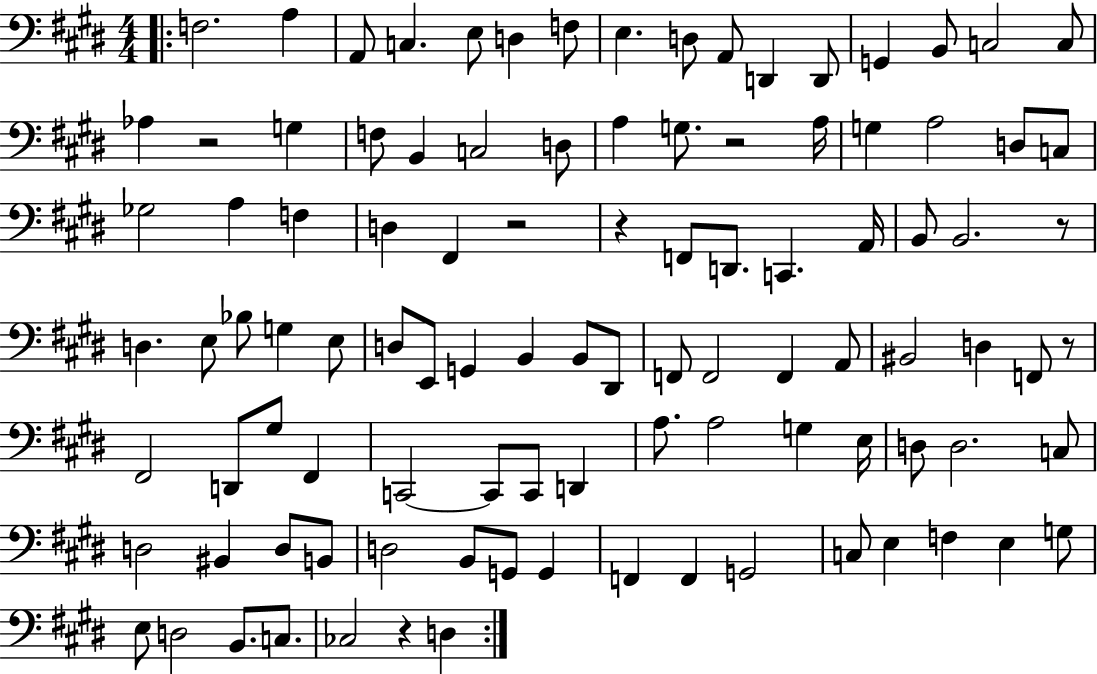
{
  \clef bass
  \numericTimeSignature
  \time 4/4
  \key e \major
  \repeat volta 2 { \bar ".|:" f2. a4 | a,8 c4. e8 d4 f8 | e4. d8 a,8 d,4 d,8 | g,4 b,8 c2 c8 | \break aes4 r2 g4 | f8 b,4 c2 d8 | a4 g8. r2 a16 | g4 a2 d8 c8 | \break ges2 a4 f4 | d4 fis,4 r2 | r4 f,8 d,8. c,4. a,16 | b,8 b,2. r8 | \break d4. e8 bes8 g4 e8 | d8 e,8 g,4 b,4 b,8 dis,8 | f,8 f,2 f,4 a,8 | bis,2 d4 f,8 r8 | \break fis,2 d,8 gis8 fis,4 | c,2~ c,8 c,8 d,4 | a8. a2 g4 e16 | d8 d2. c8 | \break d2 bis,4 d8 b,8 | d2 b,8 g,8 g,4 | f,4 f,4 g,2 | c8 e4 f4 e4 g8 | \break e8 d2 b,8. c8. | ces2 r4 d4 | }
}